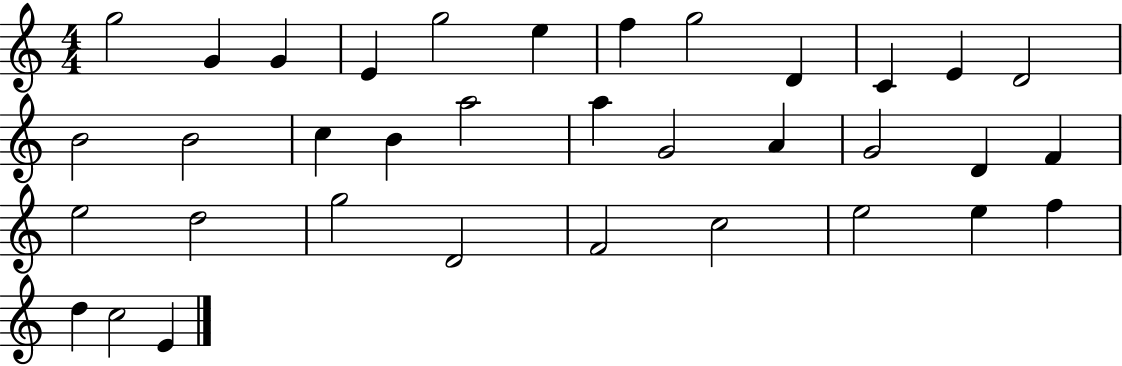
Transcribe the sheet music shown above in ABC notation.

X:1
T:
M:4/4
L:1/8
K:C
g4 G2 G2 | E2 g4 e2 | f2 g4 D2 | C2 E2 D4 |
B4 B4 | c2 B2 a4 | a2 G4 A2 | G4 D2 F2 |
e4 d4 | g4 D4 | F4 c4 | e4 e2 f2 |
d2 c4 E2 |]